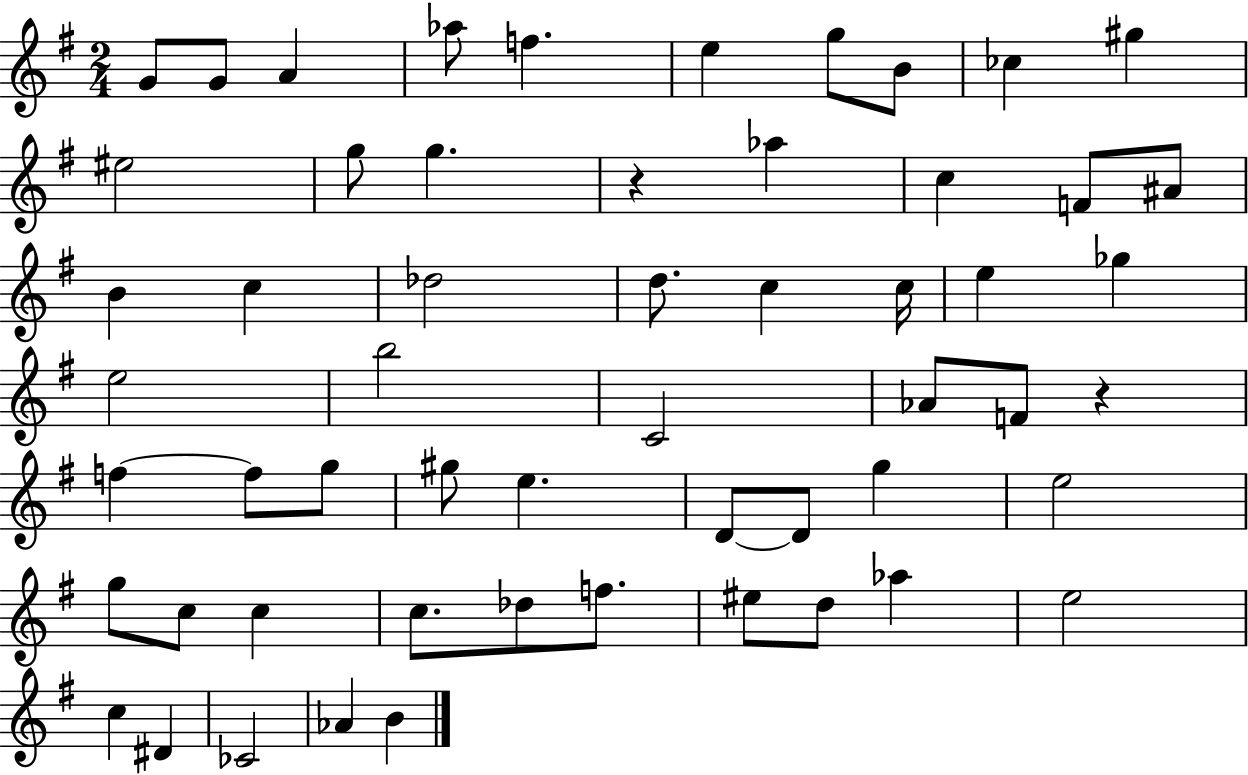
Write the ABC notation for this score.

X:1
T:
M:2/4
L:1/8
K:G
G G A2 | _a =f3 | e2 g B | _c2 ^g2 |
^e4 | g g3 | z2 _a2 | c2 =F ^A |
B2 c2 | _d4 | d3/2 c2 c/2 | e2 _g2 |
e4 | b4 | C4 | _A =F z2 |
=f2- =f g | ^g e3 | D- D g2 | e4 |
g c c2 | c3/2 _d =f3/2 | ^e d _a2 | e4 |
c2 ^D2 | _C4 | _A2 B2 |]